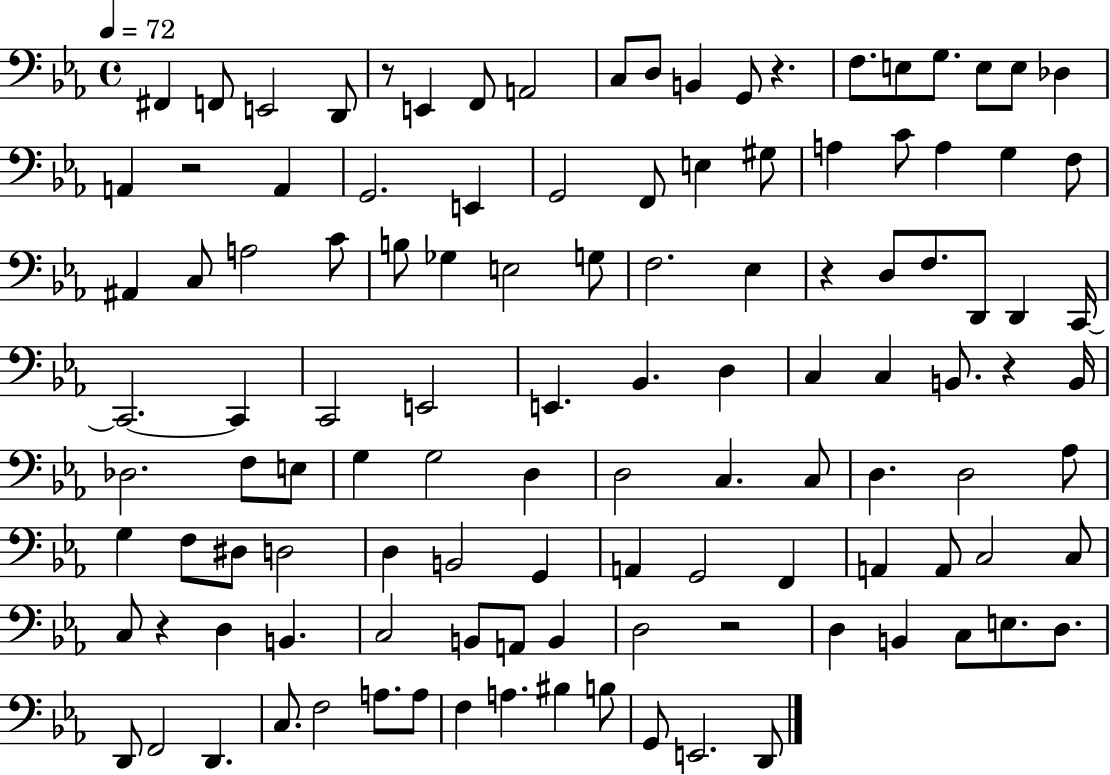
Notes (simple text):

F#2/q F2/e E2/h D2/e R/e E2/q F2/e A2/h C3/e D3/e B2/q G2/e R/q. F3/e. E3/e G3/e. E3/e E3/e Db3/q A2/q R/h A2/q G2/h. E2/q G2/h F2/e E3/q G#3/e A3/q C4/e A3/q G3/q F3/e A#2/q C3/e A3/h C4/e B3/e Gb3/q E3/h G3/e F3/h. Eb3/q R/q D3/e F3/e. D2/e D2/q C2/s C2/h. C2/q C2/h E2/h E2/q. Bb2/q. D3/q C3/q C3/q B2/e. R/q B2/s Db3/h. F3/e E3/e G3/q G3/h D3/q D3/h C3/q. C3/e D3/q. D3/h Ab3/e G3/q F3/e D#3/e D3/h D3/q B2/h G2/q A2/q G2/h F2/q A2/q A2/e C3/h C3/e C3/e R/q D3/q B2/q. C3/h B2/e A2/e B2/q D3/h R/h D3/q B2/q C3/e E3/e. D3/e. D2/e F2/h D2/q. C3/e. F3/h A3/e. A3/e F3/q A3/q. B#3/q B3/e G2/e E2/h. D2/e